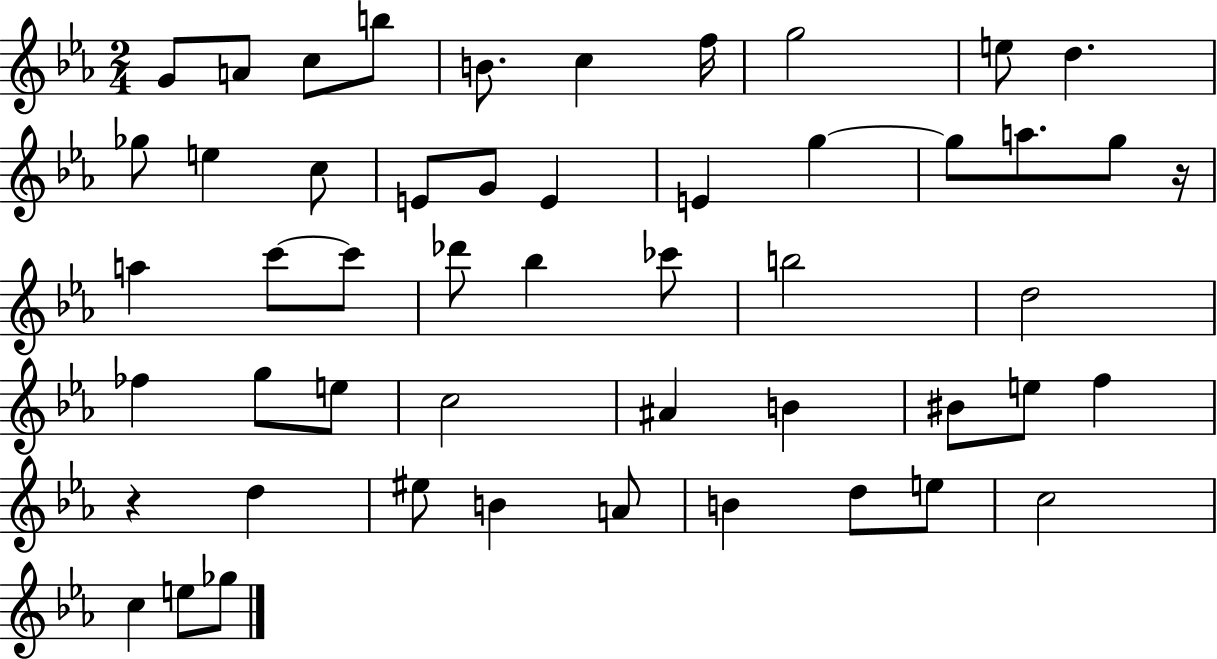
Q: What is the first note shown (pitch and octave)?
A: G4